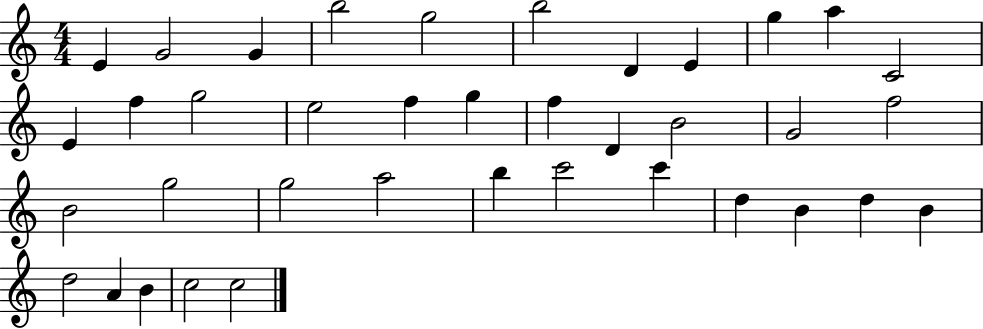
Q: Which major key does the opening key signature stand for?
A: C major